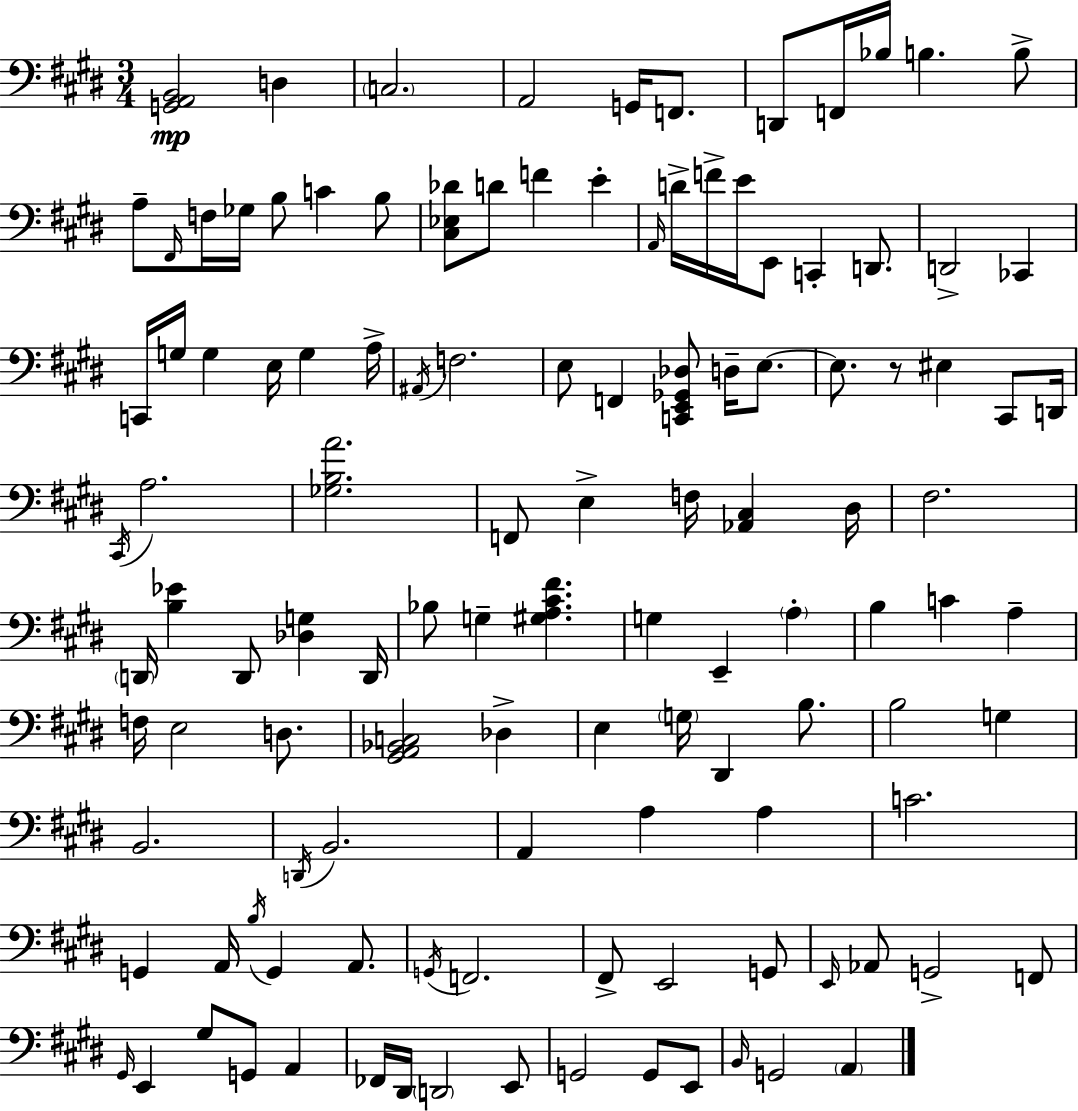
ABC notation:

X:1
T:
M:3/4
L:1/8
K:E clef=bass
!mp![=G,,A,,B,,]4 =D,2 | =C,6 | A,,4 =G,,/2 =F,,3/2 | =D,, =F,,/2 _B,/2 =B,3 !accent!=B, |
!tenuto!A, {F,,/2} =F,/2 _G,/2 B, =C2 B, | [C,_E,_D] =D =F2 .=E2 | {A,,/2} !accent!=D/2 !accent!=F/2 E/2 E,, .=C,,2 =D,,3/2 | !accent!=D,,4 _C,,2 |
=C,,/2 =G,/2 =G,2 E,/2 =G,2 !accent!A,/2 | {/^A,,/2} =F,6 | E, =F,,2 [=C,,E,,_G,,_D,] !tenuto!=D,/2 E,3/2- | E,3/2 z ^E,2 C,, =D,,/2 |
{/C,,/2} A,6 | [_G,B,A]6 | =F,, !accent!E,2 =F,/2 [_A,,C,]2 D,/2 | F,6 |
=D,,/2 [B,_E]2 =D,, [_D,=G,]2 =D,,/2 | _B, !tenuto!=G,2 [^G,A,CF]3 | =G,2 !tenuto!E,,2 .A,2 | B,2 =C2 !tenuto!A,2 |
=F,/2 E,4 =D,3/2 | [G,,A,,_B,,=C,]4 !accent!_D,2 | E,2 =G,/2 D,,2 B,3/2 | B,4 =G,2 |
B,,6 | {/=D,,/2} B,,6 | A,,2 A,2 A,2 | =C6 |
=G,,2 A,,/2 {/B,/2} =G,,2 A,,3/2 | {/=G,,/2} =F,,6 | !accent!F,, E,,4 =G,, | {E,,/2} _A,, !accent!=G,,4 =F,, |
{G,,/2} E,,2 G, =G,, A,,2 | _F,,/2 D,,/2 =D,,4 E,, | =G,,4 =G,, E,, | {B,,/2} =G,,4 A,,2 |]